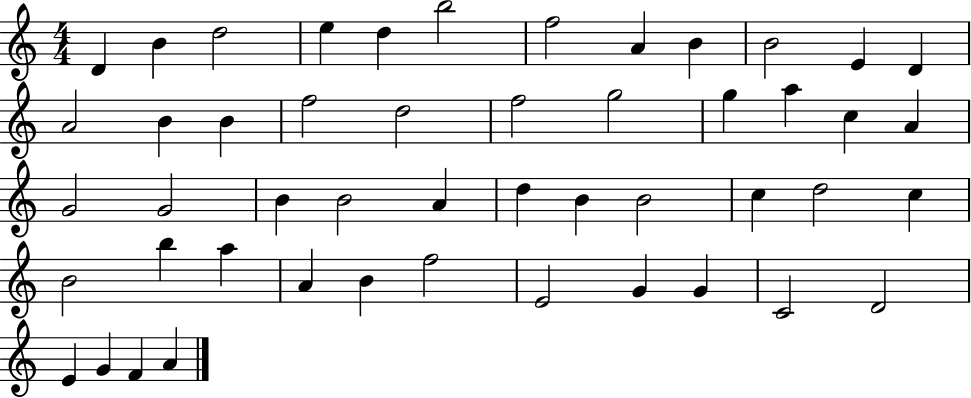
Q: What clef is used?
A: treble